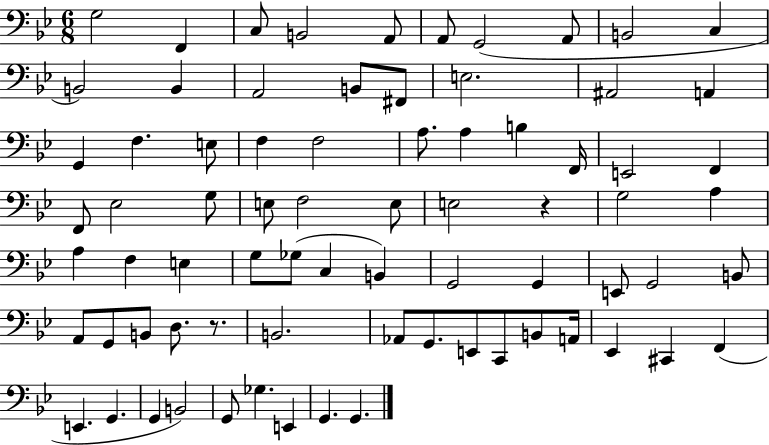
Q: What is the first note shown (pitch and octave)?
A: G3